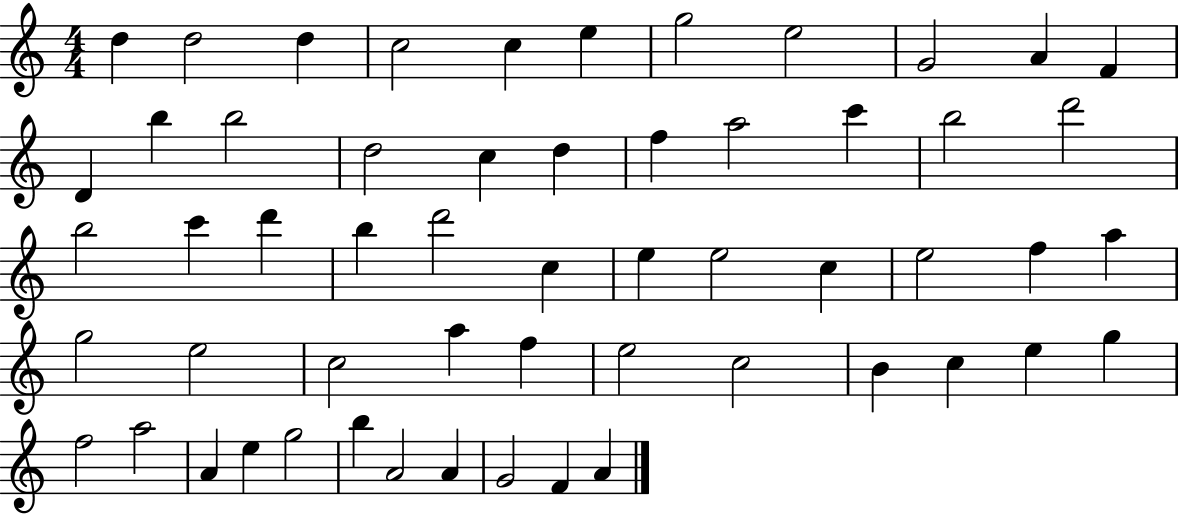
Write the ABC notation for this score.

X:1
T:
M:4/4
L:1/8
K:C
d2 d4 d2 | c4 c2 e2 | g4 e4 | G4 A2 F2 |
D2 b2 b4 | d4 c2 d2 | f2 a4 c'2 | b4 d'4 |
b4 c'2 d'2 | b2 d'4 c2 | e2 e4 c2 | e4 f2 a2 |
g4 e4 | c4 a2 f2 | e4 c4 | B2 c2 e2 g2 |
f4 a4 | A2 e2 g4 | b2 A4 A2 | G4 F2 A2 |]